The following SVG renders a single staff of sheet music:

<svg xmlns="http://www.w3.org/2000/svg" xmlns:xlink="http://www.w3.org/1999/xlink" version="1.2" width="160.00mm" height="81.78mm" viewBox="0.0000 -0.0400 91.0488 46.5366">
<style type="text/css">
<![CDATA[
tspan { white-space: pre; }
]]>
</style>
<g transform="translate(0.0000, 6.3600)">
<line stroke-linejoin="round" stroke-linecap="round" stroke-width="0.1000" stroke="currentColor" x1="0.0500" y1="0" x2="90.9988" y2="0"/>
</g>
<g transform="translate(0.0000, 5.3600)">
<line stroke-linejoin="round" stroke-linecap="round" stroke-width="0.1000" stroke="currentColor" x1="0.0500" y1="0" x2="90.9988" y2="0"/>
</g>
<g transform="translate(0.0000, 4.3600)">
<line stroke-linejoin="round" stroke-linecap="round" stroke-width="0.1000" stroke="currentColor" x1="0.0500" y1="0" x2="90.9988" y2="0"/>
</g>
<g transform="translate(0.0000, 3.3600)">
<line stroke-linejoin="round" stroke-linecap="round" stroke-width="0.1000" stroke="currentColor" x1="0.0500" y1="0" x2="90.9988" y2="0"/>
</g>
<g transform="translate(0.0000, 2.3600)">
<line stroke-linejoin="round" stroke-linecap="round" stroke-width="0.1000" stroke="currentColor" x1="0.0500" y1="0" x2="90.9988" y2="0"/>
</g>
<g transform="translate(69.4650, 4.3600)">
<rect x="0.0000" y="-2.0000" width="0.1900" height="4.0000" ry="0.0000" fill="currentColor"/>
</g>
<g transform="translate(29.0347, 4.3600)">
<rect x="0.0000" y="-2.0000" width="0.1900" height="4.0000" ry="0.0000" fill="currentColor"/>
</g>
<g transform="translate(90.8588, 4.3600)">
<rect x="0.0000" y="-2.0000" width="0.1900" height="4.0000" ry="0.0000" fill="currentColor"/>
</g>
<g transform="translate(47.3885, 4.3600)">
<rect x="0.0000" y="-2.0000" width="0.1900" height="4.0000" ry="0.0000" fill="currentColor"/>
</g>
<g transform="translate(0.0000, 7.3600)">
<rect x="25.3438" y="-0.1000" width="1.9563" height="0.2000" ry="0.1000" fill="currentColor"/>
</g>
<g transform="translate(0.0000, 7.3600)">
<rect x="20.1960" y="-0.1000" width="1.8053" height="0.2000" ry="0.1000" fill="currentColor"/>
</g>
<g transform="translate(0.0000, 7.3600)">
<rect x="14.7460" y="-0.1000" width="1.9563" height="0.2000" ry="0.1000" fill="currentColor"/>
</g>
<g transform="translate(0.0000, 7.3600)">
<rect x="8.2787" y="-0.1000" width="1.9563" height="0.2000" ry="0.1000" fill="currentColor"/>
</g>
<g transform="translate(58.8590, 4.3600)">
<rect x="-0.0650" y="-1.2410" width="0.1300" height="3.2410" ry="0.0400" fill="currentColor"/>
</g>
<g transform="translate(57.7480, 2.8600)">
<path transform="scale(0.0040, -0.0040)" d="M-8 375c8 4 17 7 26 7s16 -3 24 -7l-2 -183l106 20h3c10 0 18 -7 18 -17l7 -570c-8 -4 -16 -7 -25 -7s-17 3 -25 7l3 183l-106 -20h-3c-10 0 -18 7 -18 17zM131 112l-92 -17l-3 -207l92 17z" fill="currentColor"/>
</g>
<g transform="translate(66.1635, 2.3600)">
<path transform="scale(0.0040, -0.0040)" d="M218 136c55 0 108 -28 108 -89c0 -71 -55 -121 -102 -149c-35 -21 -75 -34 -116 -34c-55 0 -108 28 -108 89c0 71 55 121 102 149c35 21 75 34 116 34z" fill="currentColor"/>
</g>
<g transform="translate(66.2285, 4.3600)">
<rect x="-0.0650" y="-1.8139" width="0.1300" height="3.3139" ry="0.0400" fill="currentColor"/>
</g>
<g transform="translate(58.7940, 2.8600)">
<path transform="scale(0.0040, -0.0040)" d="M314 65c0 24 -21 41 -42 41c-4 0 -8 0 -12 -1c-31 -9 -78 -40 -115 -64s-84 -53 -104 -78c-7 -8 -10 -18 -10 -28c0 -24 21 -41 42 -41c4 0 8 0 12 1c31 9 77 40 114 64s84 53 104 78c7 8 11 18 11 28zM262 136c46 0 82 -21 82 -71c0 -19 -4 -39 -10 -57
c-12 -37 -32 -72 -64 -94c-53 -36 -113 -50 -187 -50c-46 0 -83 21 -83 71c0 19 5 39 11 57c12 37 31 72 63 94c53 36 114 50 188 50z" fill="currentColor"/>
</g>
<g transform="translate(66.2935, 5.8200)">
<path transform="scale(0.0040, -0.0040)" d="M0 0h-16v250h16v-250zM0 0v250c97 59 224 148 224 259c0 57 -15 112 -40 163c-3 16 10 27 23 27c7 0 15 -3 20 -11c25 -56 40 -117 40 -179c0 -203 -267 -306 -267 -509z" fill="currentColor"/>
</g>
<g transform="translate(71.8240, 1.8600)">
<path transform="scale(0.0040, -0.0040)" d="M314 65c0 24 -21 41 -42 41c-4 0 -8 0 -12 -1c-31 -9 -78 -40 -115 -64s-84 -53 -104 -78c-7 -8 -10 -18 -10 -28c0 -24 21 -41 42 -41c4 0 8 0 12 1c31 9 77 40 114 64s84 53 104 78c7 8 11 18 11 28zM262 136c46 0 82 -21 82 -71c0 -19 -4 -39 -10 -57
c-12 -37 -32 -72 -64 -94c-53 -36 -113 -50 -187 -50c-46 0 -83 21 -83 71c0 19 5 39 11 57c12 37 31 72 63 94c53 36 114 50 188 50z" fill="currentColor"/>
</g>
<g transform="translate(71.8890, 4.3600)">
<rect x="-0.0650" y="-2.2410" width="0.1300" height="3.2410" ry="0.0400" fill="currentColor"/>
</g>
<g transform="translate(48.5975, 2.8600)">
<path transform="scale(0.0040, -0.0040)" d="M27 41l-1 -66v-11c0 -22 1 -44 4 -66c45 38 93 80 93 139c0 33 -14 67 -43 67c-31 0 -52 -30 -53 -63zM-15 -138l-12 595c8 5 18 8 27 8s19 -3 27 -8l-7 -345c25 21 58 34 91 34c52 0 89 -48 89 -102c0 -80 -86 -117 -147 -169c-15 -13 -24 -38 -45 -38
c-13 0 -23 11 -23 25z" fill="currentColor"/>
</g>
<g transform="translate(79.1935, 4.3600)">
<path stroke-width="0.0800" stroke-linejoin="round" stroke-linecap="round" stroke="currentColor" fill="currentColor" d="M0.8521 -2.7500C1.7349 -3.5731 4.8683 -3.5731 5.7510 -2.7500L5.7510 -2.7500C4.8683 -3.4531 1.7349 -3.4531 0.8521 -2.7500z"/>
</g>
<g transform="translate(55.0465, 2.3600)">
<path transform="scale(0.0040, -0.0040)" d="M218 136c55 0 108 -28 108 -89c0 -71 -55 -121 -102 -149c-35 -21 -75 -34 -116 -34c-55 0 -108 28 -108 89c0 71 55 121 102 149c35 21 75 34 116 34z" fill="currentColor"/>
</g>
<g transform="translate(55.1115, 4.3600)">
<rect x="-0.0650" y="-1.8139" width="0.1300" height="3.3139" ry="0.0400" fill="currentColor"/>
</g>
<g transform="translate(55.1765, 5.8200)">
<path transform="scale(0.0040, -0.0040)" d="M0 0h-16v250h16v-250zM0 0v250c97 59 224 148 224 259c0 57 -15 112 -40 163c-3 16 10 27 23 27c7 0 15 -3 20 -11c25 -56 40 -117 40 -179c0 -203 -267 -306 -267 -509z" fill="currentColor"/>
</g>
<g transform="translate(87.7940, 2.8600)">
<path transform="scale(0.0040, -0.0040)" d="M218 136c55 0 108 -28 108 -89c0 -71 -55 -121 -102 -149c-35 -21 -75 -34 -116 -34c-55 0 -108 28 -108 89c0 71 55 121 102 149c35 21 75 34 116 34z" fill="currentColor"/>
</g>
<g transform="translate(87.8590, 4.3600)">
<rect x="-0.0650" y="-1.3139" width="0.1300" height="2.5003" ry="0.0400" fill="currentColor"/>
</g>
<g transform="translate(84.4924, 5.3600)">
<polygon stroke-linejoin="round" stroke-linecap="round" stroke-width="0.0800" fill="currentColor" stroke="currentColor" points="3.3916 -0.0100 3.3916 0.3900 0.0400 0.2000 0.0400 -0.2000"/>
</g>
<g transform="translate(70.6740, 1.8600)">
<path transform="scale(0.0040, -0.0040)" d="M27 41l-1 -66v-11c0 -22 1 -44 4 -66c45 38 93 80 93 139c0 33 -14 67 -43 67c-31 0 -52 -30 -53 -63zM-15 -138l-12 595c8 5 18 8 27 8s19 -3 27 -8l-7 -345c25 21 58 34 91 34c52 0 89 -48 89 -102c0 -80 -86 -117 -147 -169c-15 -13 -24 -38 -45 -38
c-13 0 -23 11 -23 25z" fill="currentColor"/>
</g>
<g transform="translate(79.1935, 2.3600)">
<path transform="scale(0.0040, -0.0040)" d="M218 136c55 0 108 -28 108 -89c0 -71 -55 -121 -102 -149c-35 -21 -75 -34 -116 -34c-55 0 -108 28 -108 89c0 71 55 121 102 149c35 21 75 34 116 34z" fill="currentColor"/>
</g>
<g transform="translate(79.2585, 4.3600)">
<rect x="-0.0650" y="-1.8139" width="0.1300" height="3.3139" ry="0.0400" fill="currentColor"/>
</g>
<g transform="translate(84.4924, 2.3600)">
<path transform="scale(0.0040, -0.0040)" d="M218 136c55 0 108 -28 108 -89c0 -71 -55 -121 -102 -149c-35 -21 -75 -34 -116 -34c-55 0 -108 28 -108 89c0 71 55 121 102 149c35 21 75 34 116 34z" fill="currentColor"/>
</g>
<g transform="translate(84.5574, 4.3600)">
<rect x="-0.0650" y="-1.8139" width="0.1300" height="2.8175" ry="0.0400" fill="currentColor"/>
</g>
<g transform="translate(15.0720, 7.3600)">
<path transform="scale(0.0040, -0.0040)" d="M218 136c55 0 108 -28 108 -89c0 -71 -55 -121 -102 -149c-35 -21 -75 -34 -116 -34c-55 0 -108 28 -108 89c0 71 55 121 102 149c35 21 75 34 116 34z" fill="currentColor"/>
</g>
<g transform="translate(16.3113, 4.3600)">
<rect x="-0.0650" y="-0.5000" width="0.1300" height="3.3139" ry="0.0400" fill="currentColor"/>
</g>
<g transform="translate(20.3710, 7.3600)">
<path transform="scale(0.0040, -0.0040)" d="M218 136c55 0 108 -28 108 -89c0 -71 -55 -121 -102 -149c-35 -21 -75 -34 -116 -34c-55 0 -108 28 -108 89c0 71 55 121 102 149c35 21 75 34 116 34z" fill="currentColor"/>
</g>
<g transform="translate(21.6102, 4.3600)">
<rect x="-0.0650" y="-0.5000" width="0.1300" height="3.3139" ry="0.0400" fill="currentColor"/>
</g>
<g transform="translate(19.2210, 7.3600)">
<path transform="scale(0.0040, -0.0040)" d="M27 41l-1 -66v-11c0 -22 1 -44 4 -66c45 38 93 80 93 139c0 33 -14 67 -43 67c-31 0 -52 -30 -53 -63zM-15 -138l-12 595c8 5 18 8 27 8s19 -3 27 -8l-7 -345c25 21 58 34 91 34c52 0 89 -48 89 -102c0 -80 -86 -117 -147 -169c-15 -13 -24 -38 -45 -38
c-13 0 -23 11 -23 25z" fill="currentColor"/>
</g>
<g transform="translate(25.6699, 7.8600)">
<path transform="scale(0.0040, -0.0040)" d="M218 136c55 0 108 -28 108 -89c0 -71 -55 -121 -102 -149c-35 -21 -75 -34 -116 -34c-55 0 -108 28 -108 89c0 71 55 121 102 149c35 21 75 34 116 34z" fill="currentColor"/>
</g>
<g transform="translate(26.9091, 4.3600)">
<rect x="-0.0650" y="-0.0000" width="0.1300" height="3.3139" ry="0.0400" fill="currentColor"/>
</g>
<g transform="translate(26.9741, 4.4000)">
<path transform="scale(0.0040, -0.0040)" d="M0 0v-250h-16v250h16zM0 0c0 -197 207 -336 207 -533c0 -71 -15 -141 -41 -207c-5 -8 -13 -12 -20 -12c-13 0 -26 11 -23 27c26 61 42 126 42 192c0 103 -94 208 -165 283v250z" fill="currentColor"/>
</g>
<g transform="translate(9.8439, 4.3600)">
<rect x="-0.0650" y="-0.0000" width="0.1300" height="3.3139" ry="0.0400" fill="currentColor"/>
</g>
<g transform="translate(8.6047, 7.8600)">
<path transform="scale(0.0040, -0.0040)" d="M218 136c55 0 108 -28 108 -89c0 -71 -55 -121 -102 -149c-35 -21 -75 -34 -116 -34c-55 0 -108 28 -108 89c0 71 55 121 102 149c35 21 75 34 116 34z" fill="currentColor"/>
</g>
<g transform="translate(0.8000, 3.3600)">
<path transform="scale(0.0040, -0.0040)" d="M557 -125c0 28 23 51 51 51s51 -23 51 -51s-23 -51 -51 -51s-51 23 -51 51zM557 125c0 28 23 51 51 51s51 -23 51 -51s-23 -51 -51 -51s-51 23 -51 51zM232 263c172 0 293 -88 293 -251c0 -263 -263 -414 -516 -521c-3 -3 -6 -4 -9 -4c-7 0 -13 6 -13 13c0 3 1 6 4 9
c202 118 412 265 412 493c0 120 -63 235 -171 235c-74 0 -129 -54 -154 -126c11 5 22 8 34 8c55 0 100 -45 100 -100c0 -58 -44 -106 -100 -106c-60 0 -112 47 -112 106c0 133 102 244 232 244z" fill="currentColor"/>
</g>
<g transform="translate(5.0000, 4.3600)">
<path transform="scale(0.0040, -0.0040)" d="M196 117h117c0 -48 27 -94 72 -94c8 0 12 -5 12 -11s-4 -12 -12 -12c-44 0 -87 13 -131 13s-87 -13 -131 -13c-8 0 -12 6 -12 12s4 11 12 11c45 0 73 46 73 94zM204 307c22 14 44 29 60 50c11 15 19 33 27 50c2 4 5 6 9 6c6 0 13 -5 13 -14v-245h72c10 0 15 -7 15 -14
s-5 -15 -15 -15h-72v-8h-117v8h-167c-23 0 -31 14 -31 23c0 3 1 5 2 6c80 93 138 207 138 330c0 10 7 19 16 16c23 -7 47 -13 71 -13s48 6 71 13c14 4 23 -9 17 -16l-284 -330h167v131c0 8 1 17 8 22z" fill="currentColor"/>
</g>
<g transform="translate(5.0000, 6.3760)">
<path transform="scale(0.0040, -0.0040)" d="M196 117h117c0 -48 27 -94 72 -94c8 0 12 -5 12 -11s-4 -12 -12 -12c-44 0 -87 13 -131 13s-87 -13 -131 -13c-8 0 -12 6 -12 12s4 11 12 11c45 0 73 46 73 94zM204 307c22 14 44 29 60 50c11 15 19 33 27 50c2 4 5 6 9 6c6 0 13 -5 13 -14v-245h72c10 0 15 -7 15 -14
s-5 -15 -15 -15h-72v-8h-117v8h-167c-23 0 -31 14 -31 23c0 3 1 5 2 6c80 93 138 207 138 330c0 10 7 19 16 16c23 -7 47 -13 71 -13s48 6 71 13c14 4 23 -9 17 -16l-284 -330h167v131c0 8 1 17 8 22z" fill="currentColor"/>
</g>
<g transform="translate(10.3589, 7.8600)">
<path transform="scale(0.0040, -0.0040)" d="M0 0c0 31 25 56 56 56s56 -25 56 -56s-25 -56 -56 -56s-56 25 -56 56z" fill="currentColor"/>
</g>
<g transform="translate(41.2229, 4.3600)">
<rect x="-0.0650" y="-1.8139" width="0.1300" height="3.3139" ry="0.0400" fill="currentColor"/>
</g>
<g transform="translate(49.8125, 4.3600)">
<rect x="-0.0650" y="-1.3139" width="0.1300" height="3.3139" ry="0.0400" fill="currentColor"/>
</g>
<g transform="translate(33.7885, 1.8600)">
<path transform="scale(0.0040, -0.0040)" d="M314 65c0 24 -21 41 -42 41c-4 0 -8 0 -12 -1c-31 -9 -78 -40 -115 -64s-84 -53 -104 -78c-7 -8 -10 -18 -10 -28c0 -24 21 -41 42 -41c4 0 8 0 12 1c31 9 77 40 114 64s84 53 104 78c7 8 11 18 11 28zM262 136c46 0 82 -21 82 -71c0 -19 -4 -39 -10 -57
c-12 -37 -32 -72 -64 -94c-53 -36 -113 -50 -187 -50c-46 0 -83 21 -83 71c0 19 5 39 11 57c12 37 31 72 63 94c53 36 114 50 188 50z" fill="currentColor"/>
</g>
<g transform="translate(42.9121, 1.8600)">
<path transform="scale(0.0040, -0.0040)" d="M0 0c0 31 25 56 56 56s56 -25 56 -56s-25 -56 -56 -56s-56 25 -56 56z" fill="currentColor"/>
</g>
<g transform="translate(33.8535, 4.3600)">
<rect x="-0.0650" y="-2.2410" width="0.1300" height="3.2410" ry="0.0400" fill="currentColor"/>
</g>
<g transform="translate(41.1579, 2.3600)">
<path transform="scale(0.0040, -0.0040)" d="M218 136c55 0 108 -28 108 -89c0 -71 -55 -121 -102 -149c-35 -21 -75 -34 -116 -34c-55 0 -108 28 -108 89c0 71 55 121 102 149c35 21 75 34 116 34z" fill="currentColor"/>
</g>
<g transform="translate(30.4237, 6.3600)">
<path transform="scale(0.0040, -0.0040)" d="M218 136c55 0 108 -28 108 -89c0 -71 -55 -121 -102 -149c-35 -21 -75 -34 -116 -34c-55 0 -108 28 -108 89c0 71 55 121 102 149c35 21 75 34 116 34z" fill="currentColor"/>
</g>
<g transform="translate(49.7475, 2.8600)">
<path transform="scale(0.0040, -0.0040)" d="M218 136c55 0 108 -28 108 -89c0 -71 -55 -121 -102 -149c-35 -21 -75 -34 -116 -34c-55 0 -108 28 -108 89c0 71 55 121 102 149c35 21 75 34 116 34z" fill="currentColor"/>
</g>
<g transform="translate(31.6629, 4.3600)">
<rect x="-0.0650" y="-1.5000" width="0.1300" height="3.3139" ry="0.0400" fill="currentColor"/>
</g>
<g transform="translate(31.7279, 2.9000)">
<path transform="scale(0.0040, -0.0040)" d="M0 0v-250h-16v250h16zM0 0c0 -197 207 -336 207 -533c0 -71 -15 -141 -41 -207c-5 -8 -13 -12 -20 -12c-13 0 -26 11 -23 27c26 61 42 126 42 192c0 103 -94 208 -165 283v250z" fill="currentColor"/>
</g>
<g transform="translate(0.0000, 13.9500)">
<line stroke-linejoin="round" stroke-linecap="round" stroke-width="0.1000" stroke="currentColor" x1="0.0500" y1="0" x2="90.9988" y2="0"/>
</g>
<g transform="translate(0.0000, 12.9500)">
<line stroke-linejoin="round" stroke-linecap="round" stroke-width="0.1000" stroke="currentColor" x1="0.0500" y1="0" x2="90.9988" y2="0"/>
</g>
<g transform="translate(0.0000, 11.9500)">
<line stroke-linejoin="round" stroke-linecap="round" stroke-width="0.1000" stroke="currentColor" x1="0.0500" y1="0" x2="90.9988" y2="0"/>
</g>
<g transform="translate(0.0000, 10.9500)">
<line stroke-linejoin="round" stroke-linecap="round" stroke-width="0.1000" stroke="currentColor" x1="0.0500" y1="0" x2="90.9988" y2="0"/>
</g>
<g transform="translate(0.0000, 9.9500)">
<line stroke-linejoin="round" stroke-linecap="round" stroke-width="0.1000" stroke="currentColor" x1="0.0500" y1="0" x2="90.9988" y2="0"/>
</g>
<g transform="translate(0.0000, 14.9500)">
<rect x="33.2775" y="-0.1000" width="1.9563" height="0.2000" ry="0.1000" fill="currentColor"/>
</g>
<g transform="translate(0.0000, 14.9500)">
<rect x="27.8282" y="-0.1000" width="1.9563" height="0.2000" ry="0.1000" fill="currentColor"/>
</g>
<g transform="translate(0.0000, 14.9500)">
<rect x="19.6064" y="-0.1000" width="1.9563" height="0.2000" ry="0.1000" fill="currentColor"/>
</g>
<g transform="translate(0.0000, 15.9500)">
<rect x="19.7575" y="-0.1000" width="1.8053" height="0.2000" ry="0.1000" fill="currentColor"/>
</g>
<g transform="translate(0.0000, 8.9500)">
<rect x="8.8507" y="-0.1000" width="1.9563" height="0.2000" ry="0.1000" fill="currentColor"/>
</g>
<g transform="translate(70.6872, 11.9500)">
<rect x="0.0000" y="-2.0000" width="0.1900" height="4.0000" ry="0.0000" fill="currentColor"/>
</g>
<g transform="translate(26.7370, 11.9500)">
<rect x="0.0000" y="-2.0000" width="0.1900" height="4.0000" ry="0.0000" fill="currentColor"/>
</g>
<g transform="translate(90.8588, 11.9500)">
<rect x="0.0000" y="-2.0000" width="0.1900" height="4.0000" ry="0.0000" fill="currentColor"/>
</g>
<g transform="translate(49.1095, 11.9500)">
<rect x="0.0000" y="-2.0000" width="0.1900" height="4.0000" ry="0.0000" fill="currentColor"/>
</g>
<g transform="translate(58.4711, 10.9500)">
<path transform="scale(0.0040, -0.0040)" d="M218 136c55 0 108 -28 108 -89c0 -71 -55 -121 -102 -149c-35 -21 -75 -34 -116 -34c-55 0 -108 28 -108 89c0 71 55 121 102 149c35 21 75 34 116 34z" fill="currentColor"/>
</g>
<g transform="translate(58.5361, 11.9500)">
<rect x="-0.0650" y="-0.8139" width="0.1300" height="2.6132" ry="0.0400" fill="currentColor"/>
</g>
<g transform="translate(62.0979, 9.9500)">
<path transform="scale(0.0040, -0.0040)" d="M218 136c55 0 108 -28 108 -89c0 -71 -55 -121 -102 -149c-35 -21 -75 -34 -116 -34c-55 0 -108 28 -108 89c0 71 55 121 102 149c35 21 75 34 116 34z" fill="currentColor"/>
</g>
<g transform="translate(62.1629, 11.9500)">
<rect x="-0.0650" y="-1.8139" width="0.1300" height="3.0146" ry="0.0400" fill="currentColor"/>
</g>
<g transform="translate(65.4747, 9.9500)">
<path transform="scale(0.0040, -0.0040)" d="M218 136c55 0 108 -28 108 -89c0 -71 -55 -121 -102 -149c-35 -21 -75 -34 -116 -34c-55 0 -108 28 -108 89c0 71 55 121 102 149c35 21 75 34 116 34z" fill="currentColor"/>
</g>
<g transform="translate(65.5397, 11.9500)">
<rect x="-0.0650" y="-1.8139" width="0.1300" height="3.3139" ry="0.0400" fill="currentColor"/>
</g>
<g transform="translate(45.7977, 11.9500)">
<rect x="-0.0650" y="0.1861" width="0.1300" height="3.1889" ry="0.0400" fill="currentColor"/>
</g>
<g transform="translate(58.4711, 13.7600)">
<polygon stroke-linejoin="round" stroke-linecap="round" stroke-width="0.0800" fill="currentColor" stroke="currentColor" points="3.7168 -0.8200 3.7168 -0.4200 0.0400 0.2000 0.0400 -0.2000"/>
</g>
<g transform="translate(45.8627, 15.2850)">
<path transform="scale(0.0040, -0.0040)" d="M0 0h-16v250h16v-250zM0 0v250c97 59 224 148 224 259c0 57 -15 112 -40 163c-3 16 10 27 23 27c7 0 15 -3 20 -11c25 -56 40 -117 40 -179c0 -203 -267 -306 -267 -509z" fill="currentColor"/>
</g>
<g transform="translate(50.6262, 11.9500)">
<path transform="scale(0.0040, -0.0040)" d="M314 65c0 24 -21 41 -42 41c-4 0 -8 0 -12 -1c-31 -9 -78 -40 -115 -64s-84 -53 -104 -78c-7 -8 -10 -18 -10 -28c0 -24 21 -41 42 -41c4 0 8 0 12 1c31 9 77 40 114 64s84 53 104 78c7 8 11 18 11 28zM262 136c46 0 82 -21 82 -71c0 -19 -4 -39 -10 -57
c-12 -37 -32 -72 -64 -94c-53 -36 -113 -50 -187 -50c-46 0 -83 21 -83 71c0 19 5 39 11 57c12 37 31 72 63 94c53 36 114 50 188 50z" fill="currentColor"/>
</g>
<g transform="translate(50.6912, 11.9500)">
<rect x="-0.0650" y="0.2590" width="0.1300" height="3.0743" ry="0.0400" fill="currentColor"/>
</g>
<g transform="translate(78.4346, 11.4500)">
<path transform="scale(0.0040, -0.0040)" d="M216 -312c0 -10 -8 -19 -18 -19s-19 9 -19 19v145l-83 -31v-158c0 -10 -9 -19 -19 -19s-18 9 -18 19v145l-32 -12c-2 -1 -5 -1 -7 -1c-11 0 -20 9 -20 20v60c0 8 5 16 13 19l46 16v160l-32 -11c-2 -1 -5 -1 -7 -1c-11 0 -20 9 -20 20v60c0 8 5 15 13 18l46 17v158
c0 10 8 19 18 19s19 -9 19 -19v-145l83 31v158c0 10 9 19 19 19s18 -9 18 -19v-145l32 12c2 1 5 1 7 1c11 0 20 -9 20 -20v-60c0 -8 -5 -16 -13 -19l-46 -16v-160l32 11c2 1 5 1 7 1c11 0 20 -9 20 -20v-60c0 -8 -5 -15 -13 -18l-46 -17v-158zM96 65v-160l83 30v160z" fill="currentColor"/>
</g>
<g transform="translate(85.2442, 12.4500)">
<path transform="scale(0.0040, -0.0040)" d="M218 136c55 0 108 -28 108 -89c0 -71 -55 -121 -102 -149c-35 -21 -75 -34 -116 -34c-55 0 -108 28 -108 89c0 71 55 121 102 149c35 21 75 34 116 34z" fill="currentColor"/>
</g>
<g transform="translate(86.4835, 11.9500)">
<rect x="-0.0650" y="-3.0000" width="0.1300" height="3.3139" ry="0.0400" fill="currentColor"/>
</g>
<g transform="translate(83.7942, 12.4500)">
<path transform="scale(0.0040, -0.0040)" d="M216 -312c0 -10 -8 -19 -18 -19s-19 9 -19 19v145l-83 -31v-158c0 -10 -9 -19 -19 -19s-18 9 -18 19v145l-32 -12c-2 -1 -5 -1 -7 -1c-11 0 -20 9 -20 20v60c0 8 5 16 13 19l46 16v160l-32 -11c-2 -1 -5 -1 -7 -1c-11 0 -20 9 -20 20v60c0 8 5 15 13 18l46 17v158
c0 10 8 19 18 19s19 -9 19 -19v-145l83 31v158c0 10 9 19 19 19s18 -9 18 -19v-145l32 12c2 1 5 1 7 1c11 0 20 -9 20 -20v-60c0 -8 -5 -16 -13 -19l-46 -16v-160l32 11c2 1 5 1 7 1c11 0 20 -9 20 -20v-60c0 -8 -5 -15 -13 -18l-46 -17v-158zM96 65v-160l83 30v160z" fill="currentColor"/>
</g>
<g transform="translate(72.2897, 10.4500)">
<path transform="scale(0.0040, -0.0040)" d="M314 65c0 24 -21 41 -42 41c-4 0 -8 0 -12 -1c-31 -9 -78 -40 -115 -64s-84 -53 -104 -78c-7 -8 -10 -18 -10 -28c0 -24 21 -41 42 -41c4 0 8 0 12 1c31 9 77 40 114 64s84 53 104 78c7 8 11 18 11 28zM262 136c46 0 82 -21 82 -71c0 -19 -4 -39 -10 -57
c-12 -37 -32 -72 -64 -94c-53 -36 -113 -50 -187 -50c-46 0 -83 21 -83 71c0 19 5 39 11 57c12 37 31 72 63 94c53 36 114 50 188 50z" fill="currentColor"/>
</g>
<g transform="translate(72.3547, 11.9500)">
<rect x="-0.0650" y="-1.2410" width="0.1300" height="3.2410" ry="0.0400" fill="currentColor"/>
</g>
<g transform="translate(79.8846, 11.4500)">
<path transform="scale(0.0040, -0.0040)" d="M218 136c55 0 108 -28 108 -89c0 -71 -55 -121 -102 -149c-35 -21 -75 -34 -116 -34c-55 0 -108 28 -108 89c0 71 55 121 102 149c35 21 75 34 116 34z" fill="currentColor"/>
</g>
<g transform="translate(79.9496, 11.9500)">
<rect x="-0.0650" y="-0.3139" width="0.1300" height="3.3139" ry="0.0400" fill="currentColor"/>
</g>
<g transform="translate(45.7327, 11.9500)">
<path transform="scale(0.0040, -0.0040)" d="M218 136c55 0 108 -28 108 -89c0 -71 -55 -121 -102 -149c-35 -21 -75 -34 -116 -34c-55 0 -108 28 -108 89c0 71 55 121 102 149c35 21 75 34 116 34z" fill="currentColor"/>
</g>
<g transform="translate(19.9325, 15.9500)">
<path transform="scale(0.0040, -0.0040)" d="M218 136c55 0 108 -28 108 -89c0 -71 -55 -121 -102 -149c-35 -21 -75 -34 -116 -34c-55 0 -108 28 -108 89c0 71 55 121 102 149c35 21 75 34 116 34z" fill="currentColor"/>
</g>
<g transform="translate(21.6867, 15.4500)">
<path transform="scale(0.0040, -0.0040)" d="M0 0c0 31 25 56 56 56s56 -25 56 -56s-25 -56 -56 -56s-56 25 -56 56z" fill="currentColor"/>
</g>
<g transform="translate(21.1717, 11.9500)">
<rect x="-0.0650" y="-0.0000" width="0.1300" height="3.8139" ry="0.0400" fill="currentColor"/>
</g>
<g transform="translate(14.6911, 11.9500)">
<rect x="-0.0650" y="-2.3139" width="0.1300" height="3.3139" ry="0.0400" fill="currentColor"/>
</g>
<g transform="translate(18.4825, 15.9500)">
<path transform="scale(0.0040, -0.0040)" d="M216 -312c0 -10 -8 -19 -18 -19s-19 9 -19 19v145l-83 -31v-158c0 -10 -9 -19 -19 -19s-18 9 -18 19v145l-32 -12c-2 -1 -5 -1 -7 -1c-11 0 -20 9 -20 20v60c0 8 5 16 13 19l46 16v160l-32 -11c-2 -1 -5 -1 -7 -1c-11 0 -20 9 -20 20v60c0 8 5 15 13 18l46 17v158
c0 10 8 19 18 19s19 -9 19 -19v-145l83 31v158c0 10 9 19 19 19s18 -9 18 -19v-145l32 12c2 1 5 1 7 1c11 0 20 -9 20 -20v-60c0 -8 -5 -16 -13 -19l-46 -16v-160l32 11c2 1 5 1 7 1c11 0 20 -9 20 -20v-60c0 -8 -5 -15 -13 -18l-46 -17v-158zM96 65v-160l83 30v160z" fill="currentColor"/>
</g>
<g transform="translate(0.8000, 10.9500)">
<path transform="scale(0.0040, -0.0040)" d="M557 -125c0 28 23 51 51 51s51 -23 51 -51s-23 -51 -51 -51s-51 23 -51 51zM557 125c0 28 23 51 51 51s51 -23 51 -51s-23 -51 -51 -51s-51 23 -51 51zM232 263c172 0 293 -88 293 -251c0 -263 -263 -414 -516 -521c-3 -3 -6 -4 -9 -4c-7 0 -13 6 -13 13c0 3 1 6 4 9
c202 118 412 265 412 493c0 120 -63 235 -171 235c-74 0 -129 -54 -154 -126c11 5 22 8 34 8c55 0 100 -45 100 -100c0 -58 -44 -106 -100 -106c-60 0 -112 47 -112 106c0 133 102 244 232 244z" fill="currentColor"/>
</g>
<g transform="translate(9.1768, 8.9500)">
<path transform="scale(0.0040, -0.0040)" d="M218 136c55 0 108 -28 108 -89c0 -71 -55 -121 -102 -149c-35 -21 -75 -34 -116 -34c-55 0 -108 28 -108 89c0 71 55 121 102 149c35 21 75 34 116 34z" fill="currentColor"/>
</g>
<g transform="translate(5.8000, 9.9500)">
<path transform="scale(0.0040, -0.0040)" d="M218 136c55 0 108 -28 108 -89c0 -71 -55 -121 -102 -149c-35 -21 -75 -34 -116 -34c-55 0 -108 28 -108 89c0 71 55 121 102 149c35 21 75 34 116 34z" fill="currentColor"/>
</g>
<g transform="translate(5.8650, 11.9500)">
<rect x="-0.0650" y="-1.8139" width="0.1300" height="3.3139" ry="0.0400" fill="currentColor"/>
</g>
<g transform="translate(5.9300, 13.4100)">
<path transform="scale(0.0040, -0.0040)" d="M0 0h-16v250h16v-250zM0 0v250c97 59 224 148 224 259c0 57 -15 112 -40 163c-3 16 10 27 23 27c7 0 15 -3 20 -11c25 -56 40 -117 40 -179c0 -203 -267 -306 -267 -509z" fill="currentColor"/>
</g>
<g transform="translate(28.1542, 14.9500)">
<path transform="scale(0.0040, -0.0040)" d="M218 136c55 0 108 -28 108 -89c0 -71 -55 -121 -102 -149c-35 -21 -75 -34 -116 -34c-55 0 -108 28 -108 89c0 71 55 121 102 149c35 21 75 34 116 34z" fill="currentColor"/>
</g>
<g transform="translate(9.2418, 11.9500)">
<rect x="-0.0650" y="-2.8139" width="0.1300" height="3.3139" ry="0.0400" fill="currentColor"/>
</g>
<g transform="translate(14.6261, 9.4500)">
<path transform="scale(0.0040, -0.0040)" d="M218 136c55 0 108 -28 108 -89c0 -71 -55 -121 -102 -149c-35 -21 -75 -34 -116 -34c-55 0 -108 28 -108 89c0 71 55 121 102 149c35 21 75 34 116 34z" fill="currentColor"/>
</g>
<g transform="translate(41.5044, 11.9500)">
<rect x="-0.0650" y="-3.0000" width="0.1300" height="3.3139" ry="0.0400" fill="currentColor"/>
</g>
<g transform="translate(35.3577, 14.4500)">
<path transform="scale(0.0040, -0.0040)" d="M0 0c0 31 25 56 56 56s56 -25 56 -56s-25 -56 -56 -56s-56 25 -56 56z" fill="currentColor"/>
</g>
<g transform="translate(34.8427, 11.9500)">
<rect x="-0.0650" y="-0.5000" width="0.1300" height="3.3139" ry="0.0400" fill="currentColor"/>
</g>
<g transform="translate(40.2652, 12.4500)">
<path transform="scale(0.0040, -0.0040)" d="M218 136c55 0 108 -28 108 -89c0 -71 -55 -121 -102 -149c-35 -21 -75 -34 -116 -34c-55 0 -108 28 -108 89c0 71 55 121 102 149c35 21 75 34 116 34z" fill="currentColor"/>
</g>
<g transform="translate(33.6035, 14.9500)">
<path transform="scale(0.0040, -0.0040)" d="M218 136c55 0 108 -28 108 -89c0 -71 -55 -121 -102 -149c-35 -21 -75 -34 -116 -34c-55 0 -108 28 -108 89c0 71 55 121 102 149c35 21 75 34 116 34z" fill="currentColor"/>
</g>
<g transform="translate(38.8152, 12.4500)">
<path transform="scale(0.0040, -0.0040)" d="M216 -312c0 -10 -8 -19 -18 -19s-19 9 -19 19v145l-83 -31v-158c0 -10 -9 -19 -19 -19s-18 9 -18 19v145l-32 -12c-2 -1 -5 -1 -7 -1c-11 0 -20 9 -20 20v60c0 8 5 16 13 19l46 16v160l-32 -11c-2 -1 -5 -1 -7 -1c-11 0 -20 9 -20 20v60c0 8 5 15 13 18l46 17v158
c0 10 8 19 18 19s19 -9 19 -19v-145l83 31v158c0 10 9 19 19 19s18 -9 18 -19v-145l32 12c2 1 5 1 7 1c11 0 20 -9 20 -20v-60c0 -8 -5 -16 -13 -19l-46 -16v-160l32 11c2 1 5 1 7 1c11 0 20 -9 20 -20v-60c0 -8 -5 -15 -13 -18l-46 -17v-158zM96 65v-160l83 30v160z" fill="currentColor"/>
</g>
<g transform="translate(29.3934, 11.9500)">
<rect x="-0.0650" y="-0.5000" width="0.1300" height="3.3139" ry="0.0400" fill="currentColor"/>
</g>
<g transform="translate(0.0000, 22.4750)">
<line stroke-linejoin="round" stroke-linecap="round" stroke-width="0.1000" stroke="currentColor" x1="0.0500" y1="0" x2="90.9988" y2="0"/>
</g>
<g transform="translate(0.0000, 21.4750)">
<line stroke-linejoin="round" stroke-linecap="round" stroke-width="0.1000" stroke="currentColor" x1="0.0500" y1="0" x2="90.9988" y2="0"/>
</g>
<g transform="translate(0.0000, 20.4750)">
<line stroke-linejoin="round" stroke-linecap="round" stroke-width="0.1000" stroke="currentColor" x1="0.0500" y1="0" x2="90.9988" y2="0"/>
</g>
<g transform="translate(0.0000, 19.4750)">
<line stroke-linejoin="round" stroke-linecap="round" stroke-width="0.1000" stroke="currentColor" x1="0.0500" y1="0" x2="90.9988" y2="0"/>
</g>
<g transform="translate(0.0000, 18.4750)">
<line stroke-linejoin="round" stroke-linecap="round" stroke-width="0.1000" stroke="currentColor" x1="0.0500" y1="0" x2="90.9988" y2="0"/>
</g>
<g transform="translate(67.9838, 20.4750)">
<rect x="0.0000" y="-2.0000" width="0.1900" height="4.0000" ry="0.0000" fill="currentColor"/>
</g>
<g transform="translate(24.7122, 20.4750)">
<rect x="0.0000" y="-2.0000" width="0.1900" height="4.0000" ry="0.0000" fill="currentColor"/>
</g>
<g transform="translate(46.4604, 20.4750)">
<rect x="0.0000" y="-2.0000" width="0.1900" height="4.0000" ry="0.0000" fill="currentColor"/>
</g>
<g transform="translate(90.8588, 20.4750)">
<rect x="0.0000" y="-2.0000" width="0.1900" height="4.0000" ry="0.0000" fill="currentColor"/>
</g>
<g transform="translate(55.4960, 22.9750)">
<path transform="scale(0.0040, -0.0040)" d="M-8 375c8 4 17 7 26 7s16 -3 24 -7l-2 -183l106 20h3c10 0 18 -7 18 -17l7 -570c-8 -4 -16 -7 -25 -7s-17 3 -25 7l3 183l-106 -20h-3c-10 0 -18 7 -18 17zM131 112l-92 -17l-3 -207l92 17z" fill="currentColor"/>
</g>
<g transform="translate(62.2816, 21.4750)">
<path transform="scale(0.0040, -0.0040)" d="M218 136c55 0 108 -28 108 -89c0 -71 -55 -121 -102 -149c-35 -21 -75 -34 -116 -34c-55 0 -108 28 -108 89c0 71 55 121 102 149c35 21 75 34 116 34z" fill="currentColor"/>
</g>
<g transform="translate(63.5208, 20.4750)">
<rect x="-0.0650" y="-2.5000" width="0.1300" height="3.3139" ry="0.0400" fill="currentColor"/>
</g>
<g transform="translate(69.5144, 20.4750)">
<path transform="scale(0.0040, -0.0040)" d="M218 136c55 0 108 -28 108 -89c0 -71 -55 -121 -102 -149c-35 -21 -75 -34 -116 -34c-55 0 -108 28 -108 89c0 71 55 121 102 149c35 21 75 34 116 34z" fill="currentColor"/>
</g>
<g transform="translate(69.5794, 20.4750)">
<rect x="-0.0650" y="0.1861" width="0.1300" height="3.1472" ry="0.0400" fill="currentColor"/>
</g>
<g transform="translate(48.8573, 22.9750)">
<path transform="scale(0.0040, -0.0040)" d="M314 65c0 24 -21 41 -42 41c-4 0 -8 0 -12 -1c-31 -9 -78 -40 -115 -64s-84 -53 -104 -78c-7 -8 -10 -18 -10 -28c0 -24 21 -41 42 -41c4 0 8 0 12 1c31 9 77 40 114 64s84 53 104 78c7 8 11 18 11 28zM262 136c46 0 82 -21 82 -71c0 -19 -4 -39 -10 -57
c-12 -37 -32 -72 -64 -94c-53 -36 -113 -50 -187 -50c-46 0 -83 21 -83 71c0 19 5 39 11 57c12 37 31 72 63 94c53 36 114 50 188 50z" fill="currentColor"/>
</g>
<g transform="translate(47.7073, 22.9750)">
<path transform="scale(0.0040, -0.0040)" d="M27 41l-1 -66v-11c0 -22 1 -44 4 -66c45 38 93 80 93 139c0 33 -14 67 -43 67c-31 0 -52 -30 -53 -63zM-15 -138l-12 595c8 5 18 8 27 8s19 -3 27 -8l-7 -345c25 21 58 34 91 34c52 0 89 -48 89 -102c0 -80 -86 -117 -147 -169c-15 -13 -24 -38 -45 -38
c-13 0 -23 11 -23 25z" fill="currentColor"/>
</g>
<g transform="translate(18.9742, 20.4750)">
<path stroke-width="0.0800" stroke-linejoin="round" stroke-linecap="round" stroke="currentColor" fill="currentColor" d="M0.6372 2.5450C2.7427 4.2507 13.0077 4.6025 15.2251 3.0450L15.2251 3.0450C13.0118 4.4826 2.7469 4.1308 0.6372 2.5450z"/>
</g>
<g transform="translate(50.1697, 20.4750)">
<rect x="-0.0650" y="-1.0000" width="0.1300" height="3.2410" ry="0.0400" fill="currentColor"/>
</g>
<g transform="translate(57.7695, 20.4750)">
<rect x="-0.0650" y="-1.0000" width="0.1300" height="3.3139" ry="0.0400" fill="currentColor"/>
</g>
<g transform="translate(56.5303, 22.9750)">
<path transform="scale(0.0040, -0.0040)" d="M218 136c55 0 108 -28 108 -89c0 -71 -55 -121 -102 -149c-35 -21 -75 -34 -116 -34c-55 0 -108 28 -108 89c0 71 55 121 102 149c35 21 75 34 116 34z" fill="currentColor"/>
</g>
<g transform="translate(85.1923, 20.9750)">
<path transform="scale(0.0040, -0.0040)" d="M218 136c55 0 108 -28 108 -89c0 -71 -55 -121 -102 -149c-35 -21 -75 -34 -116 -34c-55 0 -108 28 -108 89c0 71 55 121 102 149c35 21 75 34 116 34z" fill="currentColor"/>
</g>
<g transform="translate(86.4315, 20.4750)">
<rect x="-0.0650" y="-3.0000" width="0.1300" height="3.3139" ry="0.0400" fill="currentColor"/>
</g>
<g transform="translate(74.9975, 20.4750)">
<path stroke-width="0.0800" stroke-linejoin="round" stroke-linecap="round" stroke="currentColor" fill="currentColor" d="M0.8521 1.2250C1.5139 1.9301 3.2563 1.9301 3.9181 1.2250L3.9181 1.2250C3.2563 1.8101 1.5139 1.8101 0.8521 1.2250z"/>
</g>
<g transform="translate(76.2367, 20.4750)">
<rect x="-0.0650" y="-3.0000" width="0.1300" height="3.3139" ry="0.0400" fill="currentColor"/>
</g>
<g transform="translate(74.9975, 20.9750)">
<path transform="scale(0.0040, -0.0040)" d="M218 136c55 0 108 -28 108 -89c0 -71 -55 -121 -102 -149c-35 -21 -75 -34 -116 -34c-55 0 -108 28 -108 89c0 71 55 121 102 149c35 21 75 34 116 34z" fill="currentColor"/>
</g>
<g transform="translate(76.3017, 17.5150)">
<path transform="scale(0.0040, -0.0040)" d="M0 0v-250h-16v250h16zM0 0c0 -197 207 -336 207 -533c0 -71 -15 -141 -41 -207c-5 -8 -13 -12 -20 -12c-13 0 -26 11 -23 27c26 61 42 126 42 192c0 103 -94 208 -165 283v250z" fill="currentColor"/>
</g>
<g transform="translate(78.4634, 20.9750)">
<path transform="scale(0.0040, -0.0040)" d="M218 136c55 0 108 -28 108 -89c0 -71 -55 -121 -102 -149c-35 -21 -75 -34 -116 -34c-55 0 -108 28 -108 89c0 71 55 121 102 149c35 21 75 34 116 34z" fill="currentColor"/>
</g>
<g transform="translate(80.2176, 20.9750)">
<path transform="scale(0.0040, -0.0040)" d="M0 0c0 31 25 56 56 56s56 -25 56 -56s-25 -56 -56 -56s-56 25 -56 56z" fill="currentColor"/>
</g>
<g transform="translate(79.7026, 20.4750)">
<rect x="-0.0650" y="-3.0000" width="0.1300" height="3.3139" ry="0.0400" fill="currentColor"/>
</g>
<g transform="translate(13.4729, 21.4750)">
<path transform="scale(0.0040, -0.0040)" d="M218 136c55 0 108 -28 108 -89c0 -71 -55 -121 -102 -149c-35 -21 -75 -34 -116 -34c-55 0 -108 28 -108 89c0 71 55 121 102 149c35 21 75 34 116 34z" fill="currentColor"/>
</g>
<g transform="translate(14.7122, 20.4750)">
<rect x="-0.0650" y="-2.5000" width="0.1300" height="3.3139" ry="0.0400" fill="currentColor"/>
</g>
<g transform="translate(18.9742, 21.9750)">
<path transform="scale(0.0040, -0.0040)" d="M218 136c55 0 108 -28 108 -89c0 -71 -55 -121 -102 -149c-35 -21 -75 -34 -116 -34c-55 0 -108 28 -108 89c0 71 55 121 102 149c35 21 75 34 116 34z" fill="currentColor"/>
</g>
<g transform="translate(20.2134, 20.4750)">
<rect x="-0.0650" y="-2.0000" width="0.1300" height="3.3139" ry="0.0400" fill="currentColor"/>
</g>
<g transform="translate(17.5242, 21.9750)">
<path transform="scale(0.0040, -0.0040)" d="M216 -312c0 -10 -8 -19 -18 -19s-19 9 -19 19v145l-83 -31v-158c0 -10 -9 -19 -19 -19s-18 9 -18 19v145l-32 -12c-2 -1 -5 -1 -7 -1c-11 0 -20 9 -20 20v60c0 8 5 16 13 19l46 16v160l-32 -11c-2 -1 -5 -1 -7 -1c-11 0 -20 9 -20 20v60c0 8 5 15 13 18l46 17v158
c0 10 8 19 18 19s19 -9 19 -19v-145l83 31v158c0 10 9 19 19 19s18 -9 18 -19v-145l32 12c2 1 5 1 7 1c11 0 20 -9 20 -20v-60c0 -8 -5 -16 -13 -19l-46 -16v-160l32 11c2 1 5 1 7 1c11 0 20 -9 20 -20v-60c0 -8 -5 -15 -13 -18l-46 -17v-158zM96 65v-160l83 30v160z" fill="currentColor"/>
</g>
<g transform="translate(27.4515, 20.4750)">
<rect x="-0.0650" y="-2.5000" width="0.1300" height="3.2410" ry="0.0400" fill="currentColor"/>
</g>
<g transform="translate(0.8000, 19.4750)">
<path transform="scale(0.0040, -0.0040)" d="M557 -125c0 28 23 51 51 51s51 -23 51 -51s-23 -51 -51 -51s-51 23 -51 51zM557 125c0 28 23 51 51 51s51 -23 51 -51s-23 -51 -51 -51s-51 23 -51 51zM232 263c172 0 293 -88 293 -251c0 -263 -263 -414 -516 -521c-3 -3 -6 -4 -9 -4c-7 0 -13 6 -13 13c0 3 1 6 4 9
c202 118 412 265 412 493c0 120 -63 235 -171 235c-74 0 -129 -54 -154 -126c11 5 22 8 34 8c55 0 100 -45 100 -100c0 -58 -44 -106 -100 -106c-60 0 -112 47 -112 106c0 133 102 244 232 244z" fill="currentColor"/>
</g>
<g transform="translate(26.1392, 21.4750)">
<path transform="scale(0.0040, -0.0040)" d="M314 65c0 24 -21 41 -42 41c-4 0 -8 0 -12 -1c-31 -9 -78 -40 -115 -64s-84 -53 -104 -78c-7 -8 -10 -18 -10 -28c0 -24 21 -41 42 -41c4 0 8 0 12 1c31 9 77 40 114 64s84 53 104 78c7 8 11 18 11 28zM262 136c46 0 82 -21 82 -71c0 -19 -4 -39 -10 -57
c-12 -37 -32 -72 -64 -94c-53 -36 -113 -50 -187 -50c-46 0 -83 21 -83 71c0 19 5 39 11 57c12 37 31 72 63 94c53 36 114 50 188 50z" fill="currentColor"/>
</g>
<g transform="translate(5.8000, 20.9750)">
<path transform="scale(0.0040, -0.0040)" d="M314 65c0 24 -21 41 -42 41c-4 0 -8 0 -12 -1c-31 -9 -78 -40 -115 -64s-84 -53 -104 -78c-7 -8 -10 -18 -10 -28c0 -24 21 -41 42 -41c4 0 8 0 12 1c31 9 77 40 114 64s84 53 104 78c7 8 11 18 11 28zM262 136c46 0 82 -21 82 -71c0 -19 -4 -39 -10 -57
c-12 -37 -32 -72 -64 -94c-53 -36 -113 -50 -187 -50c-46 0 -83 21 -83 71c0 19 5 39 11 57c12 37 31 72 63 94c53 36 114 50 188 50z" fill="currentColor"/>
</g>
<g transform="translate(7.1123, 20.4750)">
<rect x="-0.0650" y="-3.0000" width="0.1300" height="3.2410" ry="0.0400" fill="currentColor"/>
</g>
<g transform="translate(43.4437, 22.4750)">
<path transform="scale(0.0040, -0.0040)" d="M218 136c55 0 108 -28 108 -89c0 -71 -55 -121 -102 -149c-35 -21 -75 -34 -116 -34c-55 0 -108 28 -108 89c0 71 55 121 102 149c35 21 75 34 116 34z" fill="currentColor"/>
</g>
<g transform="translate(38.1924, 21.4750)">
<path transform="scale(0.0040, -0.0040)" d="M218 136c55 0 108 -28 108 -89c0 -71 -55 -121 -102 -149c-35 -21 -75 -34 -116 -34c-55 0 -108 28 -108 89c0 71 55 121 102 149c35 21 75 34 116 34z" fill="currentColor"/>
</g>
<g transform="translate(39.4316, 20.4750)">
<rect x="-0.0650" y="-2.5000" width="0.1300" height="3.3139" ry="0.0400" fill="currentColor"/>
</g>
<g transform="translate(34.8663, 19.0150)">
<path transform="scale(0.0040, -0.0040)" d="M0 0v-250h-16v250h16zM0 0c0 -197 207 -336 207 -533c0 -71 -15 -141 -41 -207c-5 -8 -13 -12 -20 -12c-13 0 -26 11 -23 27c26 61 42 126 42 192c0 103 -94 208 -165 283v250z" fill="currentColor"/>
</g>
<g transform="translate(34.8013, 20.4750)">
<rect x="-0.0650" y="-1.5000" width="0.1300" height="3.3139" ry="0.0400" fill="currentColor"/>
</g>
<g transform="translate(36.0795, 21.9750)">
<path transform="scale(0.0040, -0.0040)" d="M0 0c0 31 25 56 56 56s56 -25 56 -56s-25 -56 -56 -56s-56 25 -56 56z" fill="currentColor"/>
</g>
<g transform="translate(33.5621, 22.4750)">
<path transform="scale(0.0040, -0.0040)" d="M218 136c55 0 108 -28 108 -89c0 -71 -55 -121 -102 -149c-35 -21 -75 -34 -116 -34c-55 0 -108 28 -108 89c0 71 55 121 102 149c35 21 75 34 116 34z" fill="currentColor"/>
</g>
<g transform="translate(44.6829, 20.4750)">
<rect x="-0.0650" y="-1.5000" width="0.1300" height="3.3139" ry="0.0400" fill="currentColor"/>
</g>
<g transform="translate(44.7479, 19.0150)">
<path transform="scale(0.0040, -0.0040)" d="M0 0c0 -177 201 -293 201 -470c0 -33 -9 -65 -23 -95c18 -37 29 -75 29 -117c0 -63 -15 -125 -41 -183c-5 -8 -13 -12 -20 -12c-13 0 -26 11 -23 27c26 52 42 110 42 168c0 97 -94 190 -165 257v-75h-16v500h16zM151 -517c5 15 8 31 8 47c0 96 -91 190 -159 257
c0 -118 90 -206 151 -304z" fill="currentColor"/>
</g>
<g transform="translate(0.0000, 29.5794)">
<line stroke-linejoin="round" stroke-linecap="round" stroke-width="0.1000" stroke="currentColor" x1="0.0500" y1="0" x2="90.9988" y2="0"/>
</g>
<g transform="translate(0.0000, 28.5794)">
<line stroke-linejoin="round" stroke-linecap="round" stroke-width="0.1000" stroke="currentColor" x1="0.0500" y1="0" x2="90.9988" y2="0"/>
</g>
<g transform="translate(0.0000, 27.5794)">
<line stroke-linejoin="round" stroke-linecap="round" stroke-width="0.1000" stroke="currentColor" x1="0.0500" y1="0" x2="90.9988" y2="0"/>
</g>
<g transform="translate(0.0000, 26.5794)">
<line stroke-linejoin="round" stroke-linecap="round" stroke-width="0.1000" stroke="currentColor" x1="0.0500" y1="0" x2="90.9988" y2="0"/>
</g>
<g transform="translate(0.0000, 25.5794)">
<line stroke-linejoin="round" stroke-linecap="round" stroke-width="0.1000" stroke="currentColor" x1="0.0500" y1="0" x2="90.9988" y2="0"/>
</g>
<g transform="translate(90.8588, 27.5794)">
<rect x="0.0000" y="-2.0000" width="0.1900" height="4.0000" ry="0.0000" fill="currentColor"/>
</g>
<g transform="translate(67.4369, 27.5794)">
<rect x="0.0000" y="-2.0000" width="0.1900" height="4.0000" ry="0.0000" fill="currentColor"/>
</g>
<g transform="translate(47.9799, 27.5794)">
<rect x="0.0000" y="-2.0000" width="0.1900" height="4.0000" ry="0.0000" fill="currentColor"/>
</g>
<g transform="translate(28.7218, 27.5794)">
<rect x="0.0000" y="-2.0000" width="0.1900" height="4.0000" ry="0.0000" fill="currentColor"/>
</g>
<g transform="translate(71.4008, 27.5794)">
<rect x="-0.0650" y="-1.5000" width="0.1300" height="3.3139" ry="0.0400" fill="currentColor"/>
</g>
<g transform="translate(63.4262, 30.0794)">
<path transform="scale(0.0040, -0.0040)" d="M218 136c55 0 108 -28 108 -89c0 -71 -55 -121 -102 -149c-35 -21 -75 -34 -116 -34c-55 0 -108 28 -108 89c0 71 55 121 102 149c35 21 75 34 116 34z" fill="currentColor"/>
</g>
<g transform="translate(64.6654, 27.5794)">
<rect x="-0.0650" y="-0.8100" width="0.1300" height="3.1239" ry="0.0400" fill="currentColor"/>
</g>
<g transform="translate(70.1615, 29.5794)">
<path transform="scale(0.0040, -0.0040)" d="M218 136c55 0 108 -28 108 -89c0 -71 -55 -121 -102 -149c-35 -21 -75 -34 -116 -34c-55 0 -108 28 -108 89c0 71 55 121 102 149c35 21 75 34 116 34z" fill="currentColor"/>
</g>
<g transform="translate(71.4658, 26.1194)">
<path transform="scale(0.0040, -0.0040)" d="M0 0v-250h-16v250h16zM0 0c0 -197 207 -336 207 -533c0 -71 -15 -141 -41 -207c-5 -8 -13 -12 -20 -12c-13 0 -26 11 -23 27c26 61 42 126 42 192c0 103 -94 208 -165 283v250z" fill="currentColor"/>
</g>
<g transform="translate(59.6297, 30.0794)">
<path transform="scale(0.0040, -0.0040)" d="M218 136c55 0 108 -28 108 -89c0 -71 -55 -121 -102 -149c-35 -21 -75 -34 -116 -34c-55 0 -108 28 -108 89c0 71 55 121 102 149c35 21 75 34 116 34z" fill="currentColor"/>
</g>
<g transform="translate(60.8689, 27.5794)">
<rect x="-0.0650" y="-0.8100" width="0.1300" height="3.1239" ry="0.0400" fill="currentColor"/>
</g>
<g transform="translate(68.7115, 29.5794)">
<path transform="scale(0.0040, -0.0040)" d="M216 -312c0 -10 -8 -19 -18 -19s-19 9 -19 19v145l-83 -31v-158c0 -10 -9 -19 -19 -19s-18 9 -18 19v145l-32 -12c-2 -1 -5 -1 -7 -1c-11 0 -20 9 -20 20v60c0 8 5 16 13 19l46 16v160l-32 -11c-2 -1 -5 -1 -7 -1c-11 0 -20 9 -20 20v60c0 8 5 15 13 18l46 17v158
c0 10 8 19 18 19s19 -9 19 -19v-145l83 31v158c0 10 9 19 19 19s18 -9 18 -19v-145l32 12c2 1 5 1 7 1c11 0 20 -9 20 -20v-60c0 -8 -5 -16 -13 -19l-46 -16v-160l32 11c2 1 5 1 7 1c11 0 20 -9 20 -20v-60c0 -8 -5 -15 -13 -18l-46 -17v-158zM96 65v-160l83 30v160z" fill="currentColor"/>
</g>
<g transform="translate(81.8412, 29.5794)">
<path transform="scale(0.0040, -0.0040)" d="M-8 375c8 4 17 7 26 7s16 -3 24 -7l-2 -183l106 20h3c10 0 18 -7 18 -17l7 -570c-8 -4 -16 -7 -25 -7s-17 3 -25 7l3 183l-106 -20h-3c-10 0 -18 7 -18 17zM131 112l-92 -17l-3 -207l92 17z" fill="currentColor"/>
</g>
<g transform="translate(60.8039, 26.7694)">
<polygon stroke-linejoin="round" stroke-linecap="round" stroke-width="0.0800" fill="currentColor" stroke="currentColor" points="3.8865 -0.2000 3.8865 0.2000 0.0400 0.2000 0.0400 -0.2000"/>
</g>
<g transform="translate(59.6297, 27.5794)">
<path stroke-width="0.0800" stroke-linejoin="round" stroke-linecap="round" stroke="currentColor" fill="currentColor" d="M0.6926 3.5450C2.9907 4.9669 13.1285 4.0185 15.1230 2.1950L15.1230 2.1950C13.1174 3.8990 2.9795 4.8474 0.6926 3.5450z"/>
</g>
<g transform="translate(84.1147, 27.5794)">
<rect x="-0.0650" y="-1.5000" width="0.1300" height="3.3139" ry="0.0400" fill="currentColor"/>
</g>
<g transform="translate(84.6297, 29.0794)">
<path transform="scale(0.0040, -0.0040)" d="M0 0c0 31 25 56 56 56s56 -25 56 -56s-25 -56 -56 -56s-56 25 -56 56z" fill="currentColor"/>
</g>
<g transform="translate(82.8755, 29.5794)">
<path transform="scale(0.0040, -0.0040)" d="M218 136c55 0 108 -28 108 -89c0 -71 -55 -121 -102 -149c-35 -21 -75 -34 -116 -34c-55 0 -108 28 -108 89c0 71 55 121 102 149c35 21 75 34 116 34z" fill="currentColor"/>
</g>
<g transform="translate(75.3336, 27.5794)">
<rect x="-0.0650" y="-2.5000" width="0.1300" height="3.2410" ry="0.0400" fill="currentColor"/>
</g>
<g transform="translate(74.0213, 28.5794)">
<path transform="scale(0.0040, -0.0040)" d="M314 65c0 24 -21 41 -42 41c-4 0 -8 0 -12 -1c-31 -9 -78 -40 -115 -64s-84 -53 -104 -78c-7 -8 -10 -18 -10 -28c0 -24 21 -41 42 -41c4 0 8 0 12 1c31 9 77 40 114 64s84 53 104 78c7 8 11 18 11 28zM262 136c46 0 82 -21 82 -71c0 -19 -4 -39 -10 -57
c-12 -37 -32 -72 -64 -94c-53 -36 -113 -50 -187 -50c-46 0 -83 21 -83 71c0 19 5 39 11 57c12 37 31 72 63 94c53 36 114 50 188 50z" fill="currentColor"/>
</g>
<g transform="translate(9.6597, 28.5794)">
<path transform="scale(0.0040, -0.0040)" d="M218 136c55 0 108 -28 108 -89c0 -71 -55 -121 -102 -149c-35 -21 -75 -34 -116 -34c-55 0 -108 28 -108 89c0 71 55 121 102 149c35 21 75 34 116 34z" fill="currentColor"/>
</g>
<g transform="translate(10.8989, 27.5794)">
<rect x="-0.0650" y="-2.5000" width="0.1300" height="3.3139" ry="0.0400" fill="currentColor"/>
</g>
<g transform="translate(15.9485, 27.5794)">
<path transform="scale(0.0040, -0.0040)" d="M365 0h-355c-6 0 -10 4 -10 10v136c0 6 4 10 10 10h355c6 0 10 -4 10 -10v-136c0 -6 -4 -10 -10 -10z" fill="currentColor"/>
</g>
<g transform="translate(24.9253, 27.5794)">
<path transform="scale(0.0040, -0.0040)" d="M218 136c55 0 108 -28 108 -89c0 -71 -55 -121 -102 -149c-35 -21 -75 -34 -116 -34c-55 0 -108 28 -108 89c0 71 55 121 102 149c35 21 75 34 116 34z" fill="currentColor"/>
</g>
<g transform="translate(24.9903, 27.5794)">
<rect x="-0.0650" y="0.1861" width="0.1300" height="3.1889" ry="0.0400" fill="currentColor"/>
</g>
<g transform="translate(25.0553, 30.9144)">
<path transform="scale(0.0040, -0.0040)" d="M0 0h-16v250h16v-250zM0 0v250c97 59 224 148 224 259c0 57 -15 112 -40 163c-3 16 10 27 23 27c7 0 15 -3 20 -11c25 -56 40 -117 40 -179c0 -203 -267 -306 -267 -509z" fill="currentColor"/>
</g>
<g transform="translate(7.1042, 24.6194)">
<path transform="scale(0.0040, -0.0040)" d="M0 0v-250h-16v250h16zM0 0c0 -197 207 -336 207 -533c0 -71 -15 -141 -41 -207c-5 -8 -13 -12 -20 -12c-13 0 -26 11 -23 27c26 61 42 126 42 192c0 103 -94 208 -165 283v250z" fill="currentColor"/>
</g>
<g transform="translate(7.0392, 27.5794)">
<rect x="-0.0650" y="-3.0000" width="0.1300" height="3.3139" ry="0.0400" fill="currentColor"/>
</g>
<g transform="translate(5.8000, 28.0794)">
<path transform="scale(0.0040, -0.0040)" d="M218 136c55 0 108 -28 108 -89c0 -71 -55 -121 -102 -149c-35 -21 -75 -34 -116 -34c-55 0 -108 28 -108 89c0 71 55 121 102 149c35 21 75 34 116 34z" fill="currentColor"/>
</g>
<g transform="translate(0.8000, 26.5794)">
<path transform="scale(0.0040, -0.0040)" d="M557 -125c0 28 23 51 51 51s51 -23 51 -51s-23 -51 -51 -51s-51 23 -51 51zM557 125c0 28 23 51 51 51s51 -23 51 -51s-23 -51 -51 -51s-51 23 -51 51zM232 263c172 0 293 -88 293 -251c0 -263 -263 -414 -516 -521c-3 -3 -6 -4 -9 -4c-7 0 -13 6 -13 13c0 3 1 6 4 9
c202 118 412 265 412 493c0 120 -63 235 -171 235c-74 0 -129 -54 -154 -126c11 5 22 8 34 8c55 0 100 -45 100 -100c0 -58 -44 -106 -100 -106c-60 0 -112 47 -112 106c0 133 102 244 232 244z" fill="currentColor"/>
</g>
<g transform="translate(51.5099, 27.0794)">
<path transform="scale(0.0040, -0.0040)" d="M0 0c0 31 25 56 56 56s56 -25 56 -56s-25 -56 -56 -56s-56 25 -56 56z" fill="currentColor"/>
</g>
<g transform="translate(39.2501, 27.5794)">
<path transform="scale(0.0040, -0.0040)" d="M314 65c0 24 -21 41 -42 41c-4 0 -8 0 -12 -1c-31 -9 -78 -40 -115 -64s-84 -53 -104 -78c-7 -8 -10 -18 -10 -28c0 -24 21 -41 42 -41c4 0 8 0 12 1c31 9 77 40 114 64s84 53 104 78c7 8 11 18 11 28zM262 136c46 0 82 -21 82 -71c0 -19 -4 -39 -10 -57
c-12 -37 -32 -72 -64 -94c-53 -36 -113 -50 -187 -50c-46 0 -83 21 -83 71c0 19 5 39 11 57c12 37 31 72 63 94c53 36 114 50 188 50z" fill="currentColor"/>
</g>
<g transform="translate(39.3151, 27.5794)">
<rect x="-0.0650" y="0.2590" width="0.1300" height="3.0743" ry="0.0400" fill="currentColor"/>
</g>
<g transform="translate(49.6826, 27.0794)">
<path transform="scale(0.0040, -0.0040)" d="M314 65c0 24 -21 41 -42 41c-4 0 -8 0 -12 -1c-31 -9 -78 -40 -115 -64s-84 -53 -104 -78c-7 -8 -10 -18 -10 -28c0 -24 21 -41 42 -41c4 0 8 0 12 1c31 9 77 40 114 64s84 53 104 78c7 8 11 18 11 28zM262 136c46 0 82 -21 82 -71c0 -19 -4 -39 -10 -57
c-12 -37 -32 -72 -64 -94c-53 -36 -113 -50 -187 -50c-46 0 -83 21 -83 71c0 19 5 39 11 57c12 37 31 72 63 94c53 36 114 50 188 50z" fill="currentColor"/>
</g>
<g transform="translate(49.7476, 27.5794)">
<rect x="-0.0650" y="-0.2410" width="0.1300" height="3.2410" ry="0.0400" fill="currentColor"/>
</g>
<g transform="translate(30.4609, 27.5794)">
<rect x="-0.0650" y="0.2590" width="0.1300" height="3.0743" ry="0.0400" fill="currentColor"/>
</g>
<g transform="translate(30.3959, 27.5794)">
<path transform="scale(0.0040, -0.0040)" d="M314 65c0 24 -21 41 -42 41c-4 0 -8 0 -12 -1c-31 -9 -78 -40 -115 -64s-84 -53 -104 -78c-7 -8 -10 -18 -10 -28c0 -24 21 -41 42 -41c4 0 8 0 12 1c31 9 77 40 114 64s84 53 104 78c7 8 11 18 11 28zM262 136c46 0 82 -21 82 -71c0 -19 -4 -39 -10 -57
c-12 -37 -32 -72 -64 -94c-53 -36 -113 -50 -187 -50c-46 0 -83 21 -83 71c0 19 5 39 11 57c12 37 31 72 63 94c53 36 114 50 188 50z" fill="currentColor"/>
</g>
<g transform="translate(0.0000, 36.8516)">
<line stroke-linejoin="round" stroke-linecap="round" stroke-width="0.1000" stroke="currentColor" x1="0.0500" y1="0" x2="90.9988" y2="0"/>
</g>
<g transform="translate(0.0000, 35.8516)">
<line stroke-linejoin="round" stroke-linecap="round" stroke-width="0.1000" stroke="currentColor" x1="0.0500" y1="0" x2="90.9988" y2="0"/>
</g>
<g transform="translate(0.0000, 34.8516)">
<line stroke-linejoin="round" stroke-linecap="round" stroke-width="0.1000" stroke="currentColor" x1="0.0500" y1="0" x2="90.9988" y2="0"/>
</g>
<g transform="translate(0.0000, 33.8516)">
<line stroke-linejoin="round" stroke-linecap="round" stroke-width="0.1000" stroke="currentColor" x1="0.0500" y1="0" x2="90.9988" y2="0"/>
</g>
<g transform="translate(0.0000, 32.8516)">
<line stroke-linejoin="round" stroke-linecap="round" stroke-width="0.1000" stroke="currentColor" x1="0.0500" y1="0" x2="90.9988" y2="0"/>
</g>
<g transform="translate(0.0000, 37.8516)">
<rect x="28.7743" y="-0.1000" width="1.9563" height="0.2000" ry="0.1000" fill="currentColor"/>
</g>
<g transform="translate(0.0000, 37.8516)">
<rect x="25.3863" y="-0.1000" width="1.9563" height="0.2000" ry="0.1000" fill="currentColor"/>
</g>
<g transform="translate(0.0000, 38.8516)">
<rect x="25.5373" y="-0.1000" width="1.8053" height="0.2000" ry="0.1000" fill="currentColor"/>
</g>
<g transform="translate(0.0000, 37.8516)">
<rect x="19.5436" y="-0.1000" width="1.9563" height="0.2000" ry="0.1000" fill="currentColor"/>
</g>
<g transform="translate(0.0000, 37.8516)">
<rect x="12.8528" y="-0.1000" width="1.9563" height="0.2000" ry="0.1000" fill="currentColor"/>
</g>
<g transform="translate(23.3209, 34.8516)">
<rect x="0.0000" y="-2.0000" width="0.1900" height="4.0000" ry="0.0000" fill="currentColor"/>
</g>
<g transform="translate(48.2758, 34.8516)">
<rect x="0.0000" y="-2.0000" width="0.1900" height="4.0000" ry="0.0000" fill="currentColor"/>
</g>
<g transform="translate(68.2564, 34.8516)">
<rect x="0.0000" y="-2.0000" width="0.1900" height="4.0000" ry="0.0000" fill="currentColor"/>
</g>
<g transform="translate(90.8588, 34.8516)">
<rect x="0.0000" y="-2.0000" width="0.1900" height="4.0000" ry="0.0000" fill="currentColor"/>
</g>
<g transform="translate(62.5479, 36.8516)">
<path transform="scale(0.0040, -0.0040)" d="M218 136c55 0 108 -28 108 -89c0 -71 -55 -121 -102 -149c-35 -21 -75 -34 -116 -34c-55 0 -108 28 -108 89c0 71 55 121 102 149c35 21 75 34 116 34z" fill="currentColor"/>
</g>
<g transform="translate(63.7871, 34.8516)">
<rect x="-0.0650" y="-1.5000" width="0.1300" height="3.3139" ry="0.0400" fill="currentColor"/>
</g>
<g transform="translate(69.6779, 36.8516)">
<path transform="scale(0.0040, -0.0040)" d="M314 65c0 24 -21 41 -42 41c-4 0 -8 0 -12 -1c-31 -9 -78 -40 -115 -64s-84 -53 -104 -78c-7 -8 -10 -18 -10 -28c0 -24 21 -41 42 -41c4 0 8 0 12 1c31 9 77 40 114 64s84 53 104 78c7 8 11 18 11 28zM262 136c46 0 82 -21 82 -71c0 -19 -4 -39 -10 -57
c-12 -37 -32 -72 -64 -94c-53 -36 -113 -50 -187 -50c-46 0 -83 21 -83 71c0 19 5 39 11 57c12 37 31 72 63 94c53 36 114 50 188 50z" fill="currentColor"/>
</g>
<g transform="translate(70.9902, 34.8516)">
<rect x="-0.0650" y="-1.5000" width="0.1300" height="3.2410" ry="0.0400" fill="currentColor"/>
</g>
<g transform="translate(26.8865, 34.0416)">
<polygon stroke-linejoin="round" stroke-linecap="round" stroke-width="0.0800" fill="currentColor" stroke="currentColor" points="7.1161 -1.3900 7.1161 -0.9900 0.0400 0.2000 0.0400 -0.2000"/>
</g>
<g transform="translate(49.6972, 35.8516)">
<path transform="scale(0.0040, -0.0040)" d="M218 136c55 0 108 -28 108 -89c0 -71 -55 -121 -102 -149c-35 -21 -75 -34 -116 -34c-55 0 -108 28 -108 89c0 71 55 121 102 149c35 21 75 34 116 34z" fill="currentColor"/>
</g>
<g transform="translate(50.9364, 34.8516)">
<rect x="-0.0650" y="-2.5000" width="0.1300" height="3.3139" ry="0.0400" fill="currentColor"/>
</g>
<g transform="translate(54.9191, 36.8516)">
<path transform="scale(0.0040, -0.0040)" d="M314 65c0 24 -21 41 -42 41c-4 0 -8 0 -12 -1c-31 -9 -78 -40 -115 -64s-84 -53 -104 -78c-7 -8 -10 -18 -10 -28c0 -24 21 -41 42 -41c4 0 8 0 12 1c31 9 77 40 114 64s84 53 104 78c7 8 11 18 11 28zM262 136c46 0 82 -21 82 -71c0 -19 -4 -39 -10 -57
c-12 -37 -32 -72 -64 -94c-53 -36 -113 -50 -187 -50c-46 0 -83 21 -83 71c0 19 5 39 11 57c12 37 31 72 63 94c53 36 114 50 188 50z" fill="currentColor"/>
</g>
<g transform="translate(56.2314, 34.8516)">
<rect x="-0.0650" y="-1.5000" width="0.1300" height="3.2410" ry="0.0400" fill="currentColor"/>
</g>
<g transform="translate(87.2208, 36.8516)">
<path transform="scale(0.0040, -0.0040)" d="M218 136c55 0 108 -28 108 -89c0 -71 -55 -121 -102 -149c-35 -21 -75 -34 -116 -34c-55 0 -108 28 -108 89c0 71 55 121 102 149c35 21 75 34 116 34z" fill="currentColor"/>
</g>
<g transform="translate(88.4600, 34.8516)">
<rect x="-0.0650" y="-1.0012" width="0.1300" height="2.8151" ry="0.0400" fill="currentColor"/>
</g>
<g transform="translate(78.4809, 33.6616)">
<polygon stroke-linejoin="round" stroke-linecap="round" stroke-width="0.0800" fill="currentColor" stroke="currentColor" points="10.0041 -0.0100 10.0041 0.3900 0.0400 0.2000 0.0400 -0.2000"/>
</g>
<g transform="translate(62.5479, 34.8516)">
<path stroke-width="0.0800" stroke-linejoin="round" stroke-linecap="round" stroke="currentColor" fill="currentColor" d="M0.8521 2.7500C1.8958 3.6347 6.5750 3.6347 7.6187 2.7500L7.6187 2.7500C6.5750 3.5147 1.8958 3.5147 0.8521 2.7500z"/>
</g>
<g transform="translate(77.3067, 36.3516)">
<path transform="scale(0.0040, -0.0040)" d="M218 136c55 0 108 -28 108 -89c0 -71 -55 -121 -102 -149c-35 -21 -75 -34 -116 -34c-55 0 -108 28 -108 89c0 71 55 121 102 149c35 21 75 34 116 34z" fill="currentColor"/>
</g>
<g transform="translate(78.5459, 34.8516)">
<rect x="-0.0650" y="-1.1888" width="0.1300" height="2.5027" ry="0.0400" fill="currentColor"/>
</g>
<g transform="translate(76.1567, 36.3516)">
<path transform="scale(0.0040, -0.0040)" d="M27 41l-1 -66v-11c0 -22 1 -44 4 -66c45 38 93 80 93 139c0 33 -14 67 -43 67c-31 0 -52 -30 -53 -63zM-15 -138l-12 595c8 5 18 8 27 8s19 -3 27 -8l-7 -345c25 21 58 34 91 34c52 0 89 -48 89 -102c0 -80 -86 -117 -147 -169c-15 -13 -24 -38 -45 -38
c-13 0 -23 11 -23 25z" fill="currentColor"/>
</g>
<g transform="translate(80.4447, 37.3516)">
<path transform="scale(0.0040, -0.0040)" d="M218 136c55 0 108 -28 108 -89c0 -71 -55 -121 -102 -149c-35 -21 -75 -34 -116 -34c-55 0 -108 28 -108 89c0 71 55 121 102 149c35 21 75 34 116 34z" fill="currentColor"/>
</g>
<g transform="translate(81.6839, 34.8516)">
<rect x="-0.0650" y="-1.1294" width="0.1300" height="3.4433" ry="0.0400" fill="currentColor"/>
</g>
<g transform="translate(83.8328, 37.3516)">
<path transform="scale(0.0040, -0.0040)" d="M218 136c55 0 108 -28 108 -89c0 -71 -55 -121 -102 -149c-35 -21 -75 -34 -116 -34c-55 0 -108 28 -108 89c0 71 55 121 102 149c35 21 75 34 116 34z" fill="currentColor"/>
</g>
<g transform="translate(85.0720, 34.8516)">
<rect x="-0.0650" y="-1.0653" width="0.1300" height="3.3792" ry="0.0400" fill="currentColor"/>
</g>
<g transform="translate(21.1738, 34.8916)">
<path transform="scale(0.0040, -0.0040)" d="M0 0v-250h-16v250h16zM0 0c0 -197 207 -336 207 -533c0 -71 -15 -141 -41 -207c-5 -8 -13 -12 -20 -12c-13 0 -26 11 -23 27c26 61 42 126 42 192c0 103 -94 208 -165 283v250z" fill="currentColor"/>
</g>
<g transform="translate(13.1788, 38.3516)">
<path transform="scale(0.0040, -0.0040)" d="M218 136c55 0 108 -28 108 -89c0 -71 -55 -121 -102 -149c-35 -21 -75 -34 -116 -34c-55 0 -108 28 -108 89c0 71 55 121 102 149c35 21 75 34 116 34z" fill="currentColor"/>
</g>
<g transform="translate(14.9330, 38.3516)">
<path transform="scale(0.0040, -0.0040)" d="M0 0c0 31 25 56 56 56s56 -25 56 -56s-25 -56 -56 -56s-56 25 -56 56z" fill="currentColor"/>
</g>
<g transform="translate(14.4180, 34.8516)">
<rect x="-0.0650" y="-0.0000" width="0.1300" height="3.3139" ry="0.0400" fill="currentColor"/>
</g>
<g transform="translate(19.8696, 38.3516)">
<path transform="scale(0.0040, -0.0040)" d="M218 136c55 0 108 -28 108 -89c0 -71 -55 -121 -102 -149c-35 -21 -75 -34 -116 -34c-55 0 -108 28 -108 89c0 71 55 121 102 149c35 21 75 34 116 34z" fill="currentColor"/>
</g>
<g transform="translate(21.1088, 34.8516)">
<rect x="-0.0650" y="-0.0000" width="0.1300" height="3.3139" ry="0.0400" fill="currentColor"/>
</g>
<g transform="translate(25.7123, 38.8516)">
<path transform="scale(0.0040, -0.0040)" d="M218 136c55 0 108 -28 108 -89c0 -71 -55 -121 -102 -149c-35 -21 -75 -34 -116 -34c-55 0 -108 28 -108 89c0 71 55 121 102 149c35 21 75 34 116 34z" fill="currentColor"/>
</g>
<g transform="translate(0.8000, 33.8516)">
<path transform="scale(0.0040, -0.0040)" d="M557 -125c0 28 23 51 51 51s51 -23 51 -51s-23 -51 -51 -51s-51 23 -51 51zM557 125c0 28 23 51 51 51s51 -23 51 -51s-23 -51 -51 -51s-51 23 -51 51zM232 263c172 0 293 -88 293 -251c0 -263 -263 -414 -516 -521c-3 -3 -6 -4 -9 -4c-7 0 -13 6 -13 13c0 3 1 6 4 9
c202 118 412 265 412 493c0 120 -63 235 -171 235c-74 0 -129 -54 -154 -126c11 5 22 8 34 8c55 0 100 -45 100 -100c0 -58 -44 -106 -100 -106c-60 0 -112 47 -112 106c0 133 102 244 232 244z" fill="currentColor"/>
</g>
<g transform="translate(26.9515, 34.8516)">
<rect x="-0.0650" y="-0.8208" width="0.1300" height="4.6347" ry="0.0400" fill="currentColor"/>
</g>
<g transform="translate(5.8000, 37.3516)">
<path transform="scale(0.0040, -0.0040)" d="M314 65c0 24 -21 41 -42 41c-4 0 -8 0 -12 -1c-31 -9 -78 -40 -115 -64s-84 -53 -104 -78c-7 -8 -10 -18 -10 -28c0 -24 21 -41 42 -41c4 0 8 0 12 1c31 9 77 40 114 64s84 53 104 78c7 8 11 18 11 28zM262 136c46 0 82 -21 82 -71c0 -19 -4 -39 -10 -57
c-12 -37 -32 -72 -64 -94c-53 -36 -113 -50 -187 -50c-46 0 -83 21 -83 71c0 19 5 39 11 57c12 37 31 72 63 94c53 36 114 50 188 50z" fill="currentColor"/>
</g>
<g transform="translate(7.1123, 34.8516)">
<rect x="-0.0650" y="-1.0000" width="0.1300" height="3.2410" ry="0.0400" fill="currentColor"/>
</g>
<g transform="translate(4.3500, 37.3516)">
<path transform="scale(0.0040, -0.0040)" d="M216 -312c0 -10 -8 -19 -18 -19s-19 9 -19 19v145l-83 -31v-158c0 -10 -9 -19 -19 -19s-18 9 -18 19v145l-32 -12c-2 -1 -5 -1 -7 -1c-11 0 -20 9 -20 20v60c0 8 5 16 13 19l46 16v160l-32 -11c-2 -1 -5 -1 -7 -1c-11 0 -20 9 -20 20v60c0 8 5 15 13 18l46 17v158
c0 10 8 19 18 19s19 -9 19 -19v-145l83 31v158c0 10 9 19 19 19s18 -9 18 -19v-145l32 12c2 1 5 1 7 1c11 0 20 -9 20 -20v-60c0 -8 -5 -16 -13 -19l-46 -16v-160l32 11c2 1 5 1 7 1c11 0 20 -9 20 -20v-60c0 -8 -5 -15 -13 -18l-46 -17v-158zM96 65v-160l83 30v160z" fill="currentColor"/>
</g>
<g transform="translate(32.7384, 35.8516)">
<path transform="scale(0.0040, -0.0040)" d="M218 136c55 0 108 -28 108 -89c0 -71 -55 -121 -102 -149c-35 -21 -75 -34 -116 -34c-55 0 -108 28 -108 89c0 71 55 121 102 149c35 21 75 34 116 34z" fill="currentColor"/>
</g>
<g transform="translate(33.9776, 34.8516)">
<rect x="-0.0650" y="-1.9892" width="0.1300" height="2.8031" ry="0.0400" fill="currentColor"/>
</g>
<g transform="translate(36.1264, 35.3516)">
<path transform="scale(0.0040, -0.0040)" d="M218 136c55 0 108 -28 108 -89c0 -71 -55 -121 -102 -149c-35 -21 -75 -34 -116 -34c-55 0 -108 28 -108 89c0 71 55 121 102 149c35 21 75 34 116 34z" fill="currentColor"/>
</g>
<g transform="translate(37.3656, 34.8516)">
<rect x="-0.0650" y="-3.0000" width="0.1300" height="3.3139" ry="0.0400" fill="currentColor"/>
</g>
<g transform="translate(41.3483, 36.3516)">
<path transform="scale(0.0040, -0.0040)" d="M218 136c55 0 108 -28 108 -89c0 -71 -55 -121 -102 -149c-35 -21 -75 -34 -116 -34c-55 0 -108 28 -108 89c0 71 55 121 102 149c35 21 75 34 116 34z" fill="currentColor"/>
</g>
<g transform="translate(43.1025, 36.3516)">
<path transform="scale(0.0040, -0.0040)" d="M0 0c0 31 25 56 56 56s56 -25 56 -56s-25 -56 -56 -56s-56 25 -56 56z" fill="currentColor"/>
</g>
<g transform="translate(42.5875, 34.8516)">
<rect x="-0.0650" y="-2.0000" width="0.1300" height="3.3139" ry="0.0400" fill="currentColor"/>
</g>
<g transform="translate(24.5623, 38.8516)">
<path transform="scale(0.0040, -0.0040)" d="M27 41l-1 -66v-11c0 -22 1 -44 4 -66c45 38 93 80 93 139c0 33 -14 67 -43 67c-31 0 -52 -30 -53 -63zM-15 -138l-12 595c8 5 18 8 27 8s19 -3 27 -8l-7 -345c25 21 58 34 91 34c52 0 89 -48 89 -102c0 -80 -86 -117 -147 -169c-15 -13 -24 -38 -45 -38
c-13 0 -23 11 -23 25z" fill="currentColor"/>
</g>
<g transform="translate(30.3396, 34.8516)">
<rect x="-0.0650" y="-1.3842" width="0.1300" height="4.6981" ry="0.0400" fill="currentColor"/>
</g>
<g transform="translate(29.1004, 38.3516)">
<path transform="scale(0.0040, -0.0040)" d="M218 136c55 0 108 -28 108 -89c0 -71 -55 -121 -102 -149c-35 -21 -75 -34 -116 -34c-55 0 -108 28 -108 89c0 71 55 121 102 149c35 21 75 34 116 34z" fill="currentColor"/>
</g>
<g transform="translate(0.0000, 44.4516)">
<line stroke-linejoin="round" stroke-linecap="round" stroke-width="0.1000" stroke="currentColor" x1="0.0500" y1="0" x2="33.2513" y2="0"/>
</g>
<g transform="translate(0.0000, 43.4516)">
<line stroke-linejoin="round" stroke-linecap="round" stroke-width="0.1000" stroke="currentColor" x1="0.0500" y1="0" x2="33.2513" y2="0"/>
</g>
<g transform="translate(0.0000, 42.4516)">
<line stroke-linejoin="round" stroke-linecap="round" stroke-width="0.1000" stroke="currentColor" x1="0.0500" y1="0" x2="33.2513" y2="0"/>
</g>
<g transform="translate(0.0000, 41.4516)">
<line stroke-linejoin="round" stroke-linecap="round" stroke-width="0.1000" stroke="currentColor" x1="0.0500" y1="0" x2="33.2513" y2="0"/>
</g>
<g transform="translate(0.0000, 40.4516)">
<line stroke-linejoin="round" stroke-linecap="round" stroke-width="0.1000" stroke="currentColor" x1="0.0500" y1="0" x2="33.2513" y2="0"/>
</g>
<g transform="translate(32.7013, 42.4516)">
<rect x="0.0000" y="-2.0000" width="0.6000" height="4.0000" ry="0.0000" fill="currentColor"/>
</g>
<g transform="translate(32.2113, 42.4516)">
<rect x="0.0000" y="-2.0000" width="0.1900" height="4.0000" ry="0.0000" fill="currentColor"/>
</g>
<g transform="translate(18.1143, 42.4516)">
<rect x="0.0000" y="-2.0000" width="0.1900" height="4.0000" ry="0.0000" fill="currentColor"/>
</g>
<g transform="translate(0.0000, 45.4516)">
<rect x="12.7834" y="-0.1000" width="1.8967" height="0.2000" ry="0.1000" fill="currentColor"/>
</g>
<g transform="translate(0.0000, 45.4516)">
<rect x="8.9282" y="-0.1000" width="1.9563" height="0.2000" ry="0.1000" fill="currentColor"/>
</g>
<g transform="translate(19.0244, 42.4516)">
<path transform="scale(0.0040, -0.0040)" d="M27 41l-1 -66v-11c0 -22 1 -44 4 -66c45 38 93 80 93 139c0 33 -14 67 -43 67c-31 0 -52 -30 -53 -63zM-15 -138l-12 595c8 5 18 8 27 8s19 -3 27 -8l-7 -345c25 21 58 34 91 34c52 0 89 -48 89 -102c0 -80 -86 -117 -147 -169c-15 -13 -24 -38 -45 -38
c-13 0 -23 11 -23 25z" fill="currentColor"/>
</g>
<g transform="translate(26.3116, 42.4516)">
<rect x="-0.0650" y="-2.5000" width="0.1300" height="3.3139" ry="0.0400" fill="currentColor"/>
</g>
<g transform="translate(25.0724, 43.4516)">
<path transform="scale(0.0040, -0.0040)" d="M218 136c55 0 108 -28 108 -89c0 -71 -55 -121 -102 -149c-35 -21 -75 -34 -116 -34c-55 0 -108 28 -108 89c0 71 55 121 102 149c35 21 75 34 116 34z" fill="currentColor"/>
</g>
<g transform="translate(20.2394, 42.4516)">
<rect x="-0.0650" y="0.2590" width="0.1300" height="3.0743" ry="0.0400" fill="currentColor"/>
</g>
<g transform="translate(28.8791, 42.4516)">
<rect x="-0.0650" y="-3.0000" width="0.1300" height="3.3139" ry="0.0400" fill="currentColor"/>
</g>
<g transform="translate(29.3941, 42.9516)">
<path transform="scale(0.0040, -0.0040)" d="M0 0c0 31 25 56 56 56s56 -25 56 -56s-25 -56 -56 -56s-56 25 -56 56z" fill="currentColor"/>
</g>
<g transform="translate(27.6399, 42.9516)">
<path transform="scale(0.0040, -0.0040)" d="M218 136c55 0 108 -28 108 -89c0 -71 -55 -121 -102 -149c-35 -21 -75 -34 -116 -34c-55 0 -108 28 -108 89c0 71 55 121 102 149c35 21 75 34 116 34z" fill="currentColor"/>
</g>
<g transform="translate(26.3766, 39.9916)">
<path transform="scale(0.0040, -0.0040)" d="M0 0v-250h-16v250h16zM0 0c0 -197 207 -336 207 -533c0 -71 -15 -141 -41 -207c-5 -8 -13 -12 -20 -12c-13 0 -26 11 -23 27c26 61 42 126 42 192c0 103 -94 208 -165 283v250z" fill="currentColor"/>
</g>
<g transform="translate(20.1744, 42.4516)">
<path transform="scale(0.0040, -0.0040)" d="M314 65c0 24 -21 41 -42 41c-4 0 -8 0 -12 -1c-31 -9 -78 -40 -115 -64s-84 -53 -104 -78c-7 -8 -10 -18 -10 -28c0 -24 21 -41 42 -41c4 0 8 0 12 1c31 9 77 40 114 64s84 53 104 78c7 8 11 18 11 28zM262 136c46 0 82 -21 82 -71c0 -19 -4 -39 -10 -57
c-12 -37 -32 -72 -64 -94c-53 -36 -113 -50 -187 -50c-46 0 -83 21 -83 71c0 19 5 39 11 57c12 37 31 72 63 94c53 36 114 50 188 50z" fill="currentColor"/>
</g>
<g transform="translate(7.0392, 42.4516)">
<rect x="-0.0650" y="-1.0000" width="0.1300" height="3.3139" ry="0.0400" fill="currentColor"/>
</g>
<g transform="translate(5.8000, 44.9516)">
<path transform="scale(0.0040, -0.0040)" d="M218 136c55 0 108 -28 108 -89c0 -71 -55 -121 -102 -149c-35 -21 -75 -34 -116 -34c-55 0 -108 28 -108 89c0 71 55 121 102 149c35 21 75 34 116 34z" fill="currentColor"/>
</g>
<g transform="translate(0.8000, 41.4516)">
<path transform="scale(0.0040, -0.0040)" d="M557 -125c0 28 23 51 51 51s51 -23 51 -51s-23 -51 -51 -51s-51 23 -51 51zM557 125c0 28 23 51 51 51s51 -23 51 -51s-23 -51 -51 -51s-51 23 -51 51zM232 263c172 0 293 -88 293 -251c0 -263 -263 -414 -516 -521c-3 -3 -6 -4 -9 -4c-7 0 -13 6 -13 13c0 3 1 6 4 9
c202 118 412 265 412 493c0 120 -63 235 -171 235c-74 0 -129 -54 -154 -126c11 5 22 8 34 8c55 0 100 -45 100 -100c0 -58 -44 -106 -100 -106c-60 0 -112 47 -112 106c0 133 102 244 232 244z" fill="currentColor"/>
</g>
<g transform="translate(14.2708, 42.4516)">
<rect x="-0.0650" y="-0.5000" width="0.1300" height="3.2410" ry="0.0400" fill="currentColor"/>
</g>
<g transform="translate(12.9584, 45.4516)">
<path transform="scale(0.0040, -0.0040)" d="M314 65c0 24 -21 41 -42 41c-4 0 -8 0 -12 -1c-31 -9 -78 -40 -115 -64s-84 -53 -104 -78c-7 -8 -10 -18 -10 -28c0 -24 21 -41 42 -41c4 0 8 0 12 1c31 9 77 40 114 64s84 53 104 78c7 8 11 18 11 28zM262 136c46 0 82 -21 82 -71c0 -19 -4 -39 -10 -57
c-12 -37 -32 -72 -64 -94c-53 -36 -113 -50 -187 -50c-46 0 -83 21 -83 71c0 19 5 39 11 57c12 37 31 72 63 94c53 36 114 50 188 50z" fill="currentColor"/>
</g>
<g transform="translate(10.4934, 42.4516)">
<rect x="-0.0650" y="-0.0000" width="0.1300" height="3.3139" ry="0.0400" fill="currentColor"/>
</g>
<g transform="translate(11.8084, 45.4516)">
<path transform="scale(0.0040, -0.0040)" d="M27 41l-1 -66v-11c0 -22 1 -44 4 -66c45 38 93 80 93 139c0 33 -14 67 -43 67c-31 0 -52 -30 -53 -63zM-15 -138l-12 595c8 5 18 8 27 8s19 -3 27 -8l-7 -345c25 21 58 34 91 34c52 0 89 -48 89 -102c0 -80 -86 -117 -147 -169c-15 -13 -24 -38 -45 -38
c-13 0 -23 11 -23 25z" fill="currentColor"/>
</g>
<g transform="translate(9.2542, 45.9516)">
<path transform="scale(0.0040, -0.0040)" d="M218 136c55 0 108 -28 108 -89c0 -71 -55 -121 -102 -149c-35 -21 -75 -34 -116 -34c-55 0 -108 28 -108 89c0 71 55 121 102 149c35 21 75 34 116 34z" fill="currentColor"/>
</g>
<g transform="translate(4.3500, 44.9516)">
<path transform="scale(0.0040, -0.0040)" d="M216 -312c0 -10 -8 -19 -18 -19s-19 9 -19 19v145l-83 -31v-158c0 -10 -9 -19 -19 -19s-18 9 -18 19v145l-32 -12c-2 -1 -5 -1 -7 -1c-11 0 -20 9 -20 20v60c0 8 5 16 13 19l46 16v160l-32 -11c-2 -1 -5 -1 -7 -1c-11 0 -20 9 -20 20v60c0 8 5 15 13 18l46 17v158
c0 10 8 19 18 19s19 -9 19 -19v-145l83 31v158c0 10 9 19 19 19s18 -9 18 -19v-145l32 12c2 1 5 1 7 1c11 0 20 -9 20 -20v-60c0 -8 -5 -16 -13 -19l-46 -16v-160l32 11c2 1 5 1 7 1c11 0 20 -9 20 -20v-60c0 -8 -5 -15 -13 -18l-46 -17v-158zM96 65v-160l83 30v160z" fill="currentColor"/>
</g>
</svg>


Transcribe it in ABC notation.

X:1
T:
M:4/4
L:1/8
K:C clef=bass
D,,3 E,,2 _E,,2 D,, | G,, B,4 A,3 | _G,2 A, =G,4 A, | _B,4 A,2- A, G, |
A, C2 B,2 ^C,,3 | E,,2 E,,3 ^C,2 D, | D,4 F, A, A,2 | G,4 ^E,2 ^C,2 |
C,4 B,,2 (^A,,2 | B,,4 G,,3/2) B,,2 G,,/2 | _F,,4 =F,,2 B,,2 | D,2 C,- C,3 C,2 |
C, B,,2 z4 D, | D,4 D,4 | E,6 (F,, F,, | ^G,, B,,4) =G,,3 |
^F,,4 D,,3 D,, | _C,, D,, B,, =C,2 A,,3 | B,,2 G,,4 G,,2- | G,,4 _A,, F,, F,, G,, |
^F,,2 D,,2 _E,,4 | _D,4 B,, C,3 |]